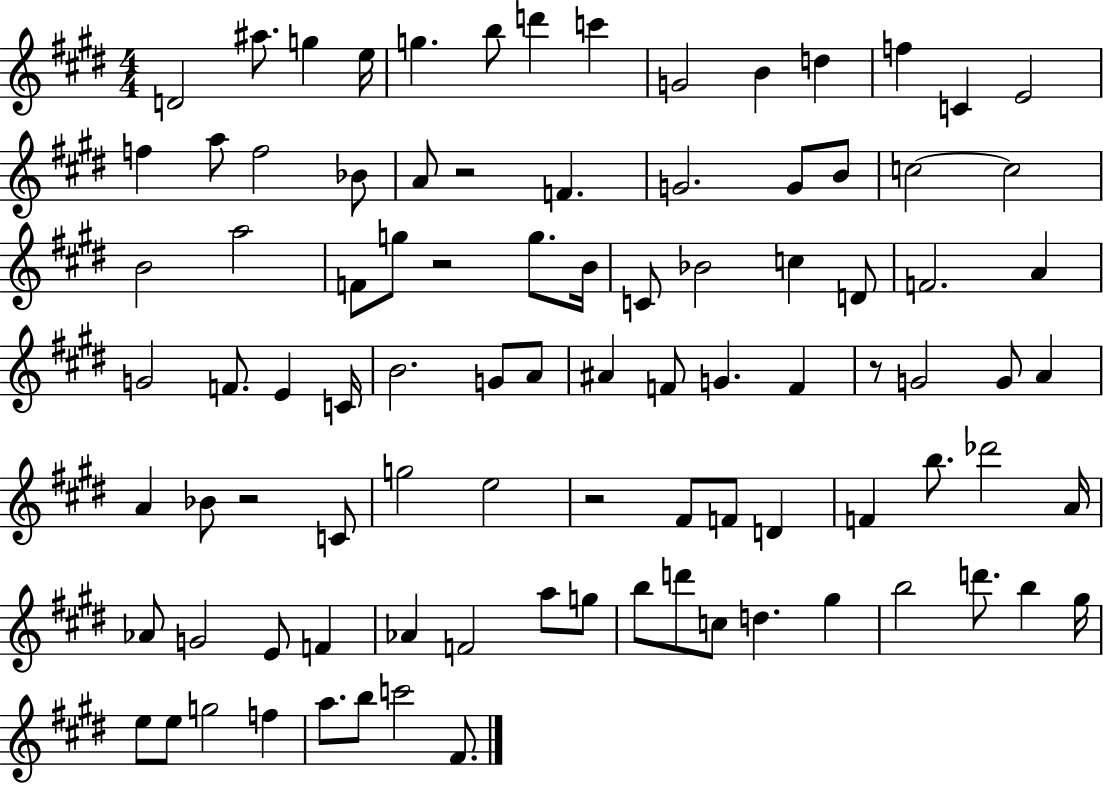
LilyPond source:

{
  \clef treble
  \numericTimeSignature
  \time 4/4
  \key e \major
  d'2 ais''8. g''4 e''16 | g''4. b''8 d'''4 c'''4 | g'2 b'4 d''4 | f''4 c'4 e'2 | \break f''4 a''8 f''2 bes'8 | a'8 r2 f'4. | g'2. g'8 b'8 | c''2~ c''2 | \break b'2 a''2 | f'8 g''8 r2 g''8. b'16 | c'8 bes'2 c''4 d'8 | f'2. a'4 | \break g'2 f'8. e'4 c'16 | b'2. g'8 a'8 | ais'4 f'8 g'4. f'4 | r8 g'2 g'8 a'4 | \break a'4 bes'8 r2 c'8 | g''2 e''2 | r2 fis'8 f'8 d'4 | f'4 b''8. des'''2 a'16 | \break aes'8 g'2 e'8 f'4 | aes'4 f'2 a''8 g''8 | b''8 d'''8 c''8 d''4. gis''4 | b''2 d'''8. b''4 gis''16 | \break e''8 e''8 g''2 f''4 | a''8. b''8 c'''2 fis'8. | \bar "|."
}